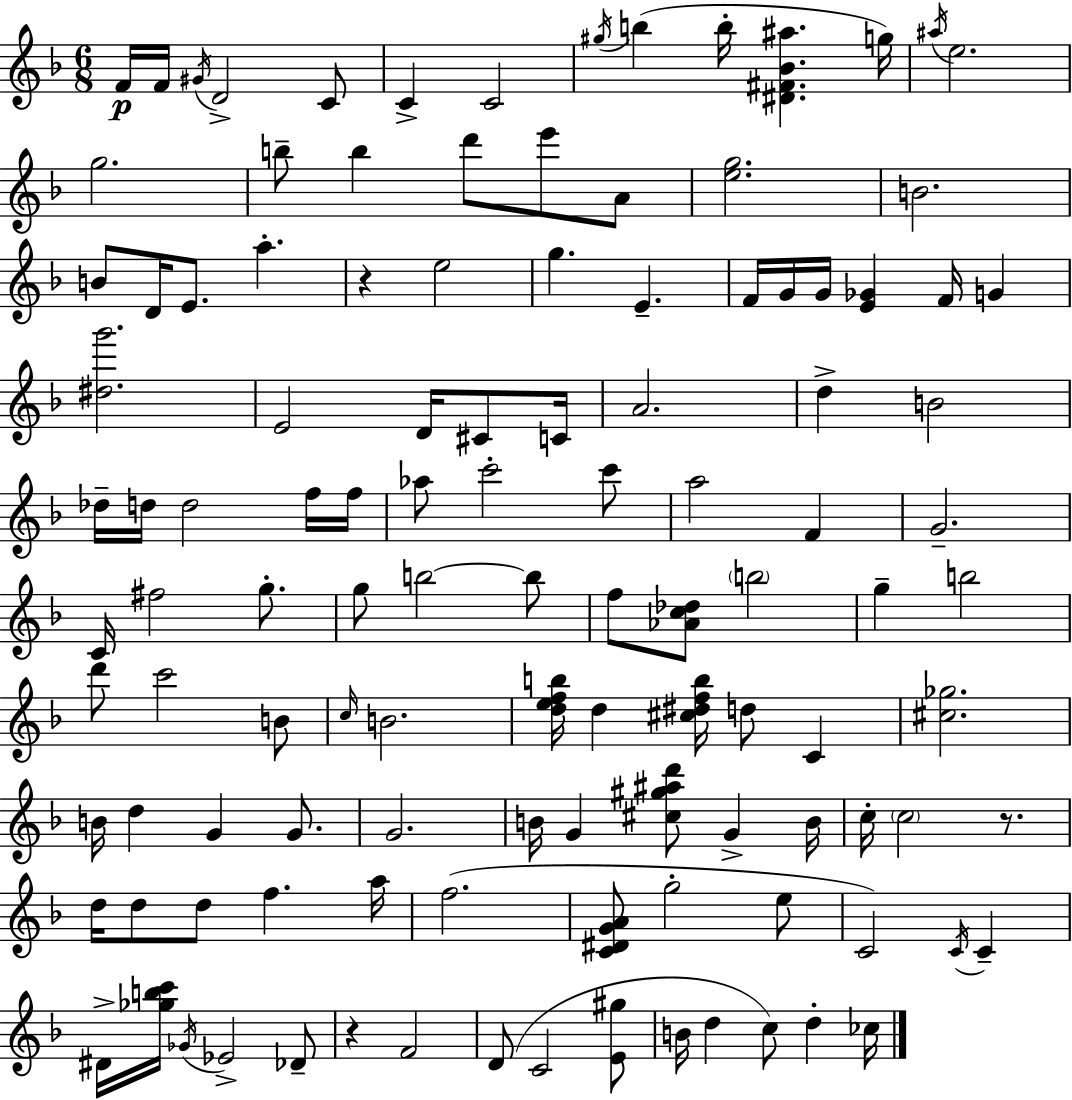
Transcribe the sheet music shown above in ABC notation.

X:1
T:
M:6/8
L:1/8
K:F
!p!F/2 F/2 {/^G/2} !accent!D4 C | !accent!C2 C4 | {/^g/2} (=b2 .=b/2 [^D^F_B^a]3 =g/2) | {/^a/2} e6 |
g6 | !tenuto!=b =b2 d' e' A | [eg]6 | =B6 |
=B D/2 E3/2 .a3 | z2 e4 | g3 !tenuto!E3 | F/2 G/2 G/2 [E_G]2 F/2 =G2 |
[^dg']6 | E4 D/2 ^C =C/2 | A6 | !accent!d2 =B4 |
!tenuto!_d/2 =d/2 =d4 f/2 f/2 | _a .c'4 c' | a4 F2 | !tenuto!G6 |
C/2 ^f4 .g3/2 | g =b4- =b | f [_Ac_d] =b4 | !tenuto!g2 =b4 |
d' c'4 =B | {c/2} =B6 | [def=b]/2 d2 [^c^df=b]/2 =d =C2 | [^c_g]6 |
=B/2 d2 G2 G3/2 | G6 | =B/2 G2 [^c^g^ad'] !accent!=G2 =B/2 | .c/2 c4 z3/2 |
d/2 d d f3 a/2 | (f6 | [C^DGA] .g4 e | C4) {/C/2} !tenuto!C2 |
!accent!^D/2 [_g=bc']/2 {/_G/2} !accent!_E4 !tenuto!_D | z2 F4 | (D C4 [E^g] | =B/2 d2 c) .d2 _c/2 |]